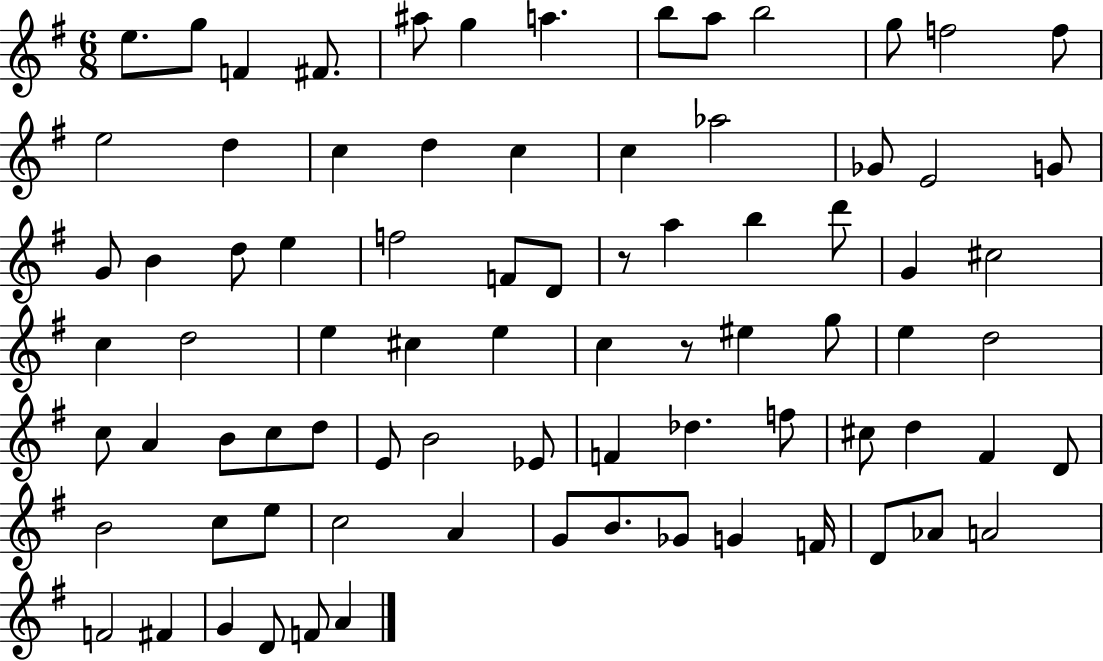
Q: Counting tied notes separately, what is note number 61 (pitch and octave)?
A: B4